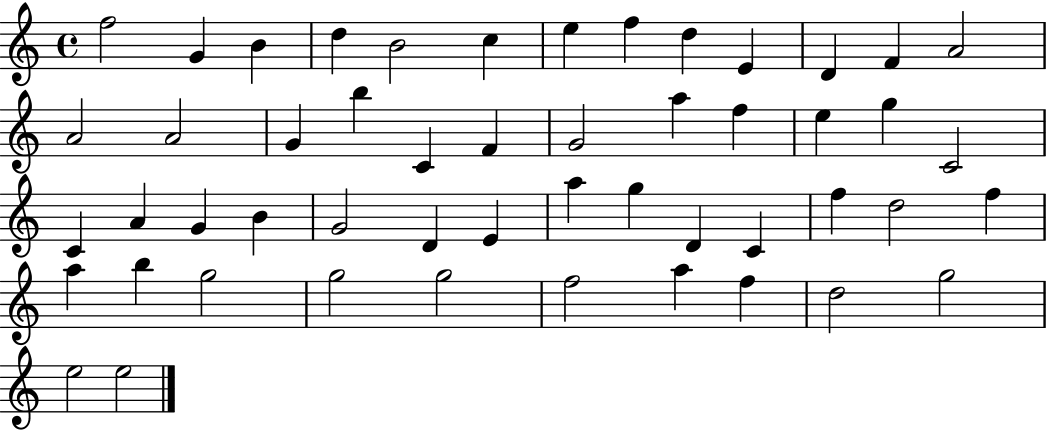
X:1
T:
M:C
L:1/8
K:C
f4 G2 B2 | d2 B4 c2 | e2 f2 d2 E2 | D2 F2 A4 |
A4 A4 | G2 b2 C2 F2 | G4 a2 f2 | e2 g2 C4 |
C2 A2 G2 B2 | G4 D2 E2 | a2 g2 D2 C2 | f2 d4 f2 |
a2 b2 g4 | g4 g4 | f4 a2 f2 | d4 g4 |
e4 e4 |]